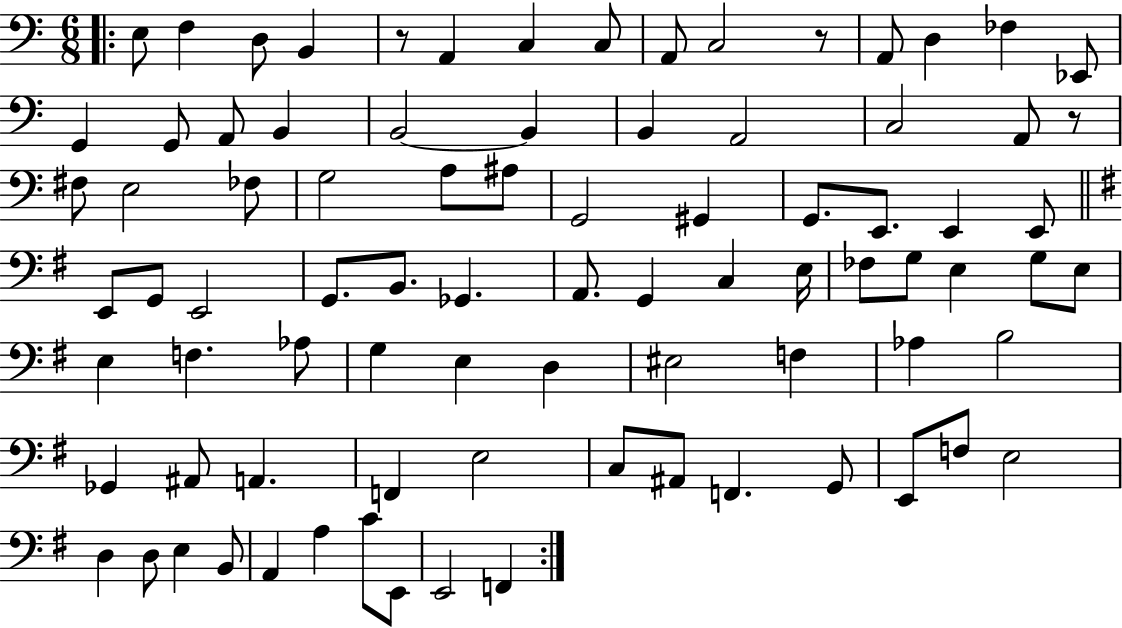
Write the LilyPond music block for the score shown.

{
  \clef bass
  \numericTimeSignature
  \time 6/8
  \key c \major
  \repeat volta 2 { \bar ".|:" e8 f4 d8 b,4 | r8 a,4 c4 c8 | a,8 c2 r8 | a,8 d4 fes4 ees,8 | \break g,4 g,8 a,8 b,4 | b,2~ b,4 | b,4 a,2 | c2 a,8 r8 | \break fis8 e2 fes8 | g2 a8 ais8 | g,2 gis,4 | g,8. e,8. e,4 e,8 | \break \bar "||" \break \key g \major e,8 g,8 e,2 | g,8. b,8. ges,4. | a,8. g,4 c4 e16 | fes8 g8 e4 g8 e8 | \break e4 f4. aes8 | g4 e4 d4 | eis2 f4 | aes4 b2 | \break ges,4 ais,8 a,4. | f,4 e2 | c8 ais,8 f,4. g,8 | e,8 f8 e2 | \break d4 d8 e4 b,8 | a,4 a4 c'8 e,8 | e,2 f,4 | }
}